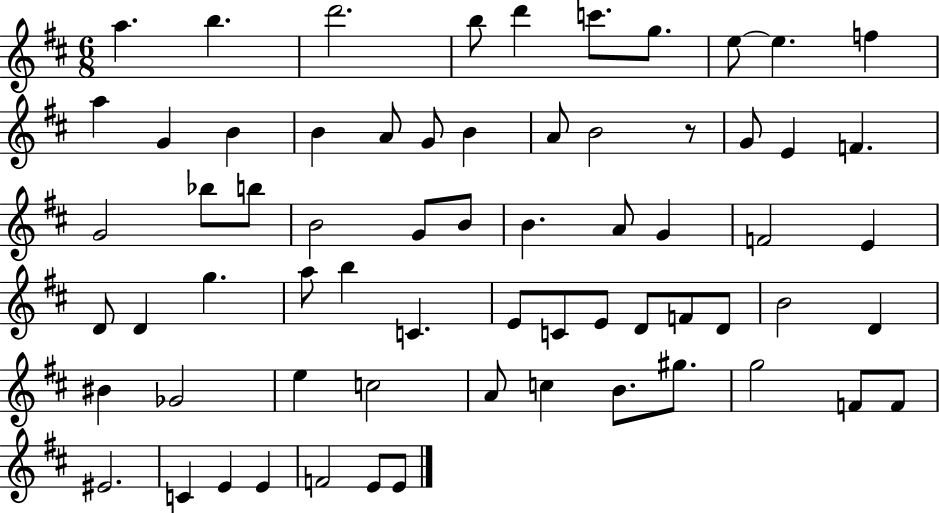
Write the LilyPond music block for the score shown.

{
  \clef treble
  \numericTimeSignature
  \time 6/8
  \key d \major
  a''4. b''4. | d'''2. | b''8 d'''4 c'''8. g''8. | e''8~ e''4. f''4 | \break a''4 g'4 b'4 | b'4 a'8 g'8 b'4 | a'8 b'2 r8 | g'8 e'4 f'4. | \break g'2 bes''8 b''8 | b'2 g'8 b'8 | b'4. a'8 g'4 | f'2 e'4 | \break d'8 d'4 g''4. | a''8 b''4 c'4. | e'8 c'8 e'8 d'8 f'8 d'8 | b'2 d'4 | \break bis'4 ges'2 | e''4 c''2 | a'8 c''4 b'8. gis''8. | g''2 f'8 f'8 | \break eis'2. | c'4 e'4 e'4 | f'2 e'8 e'8 | \bar "|."
}